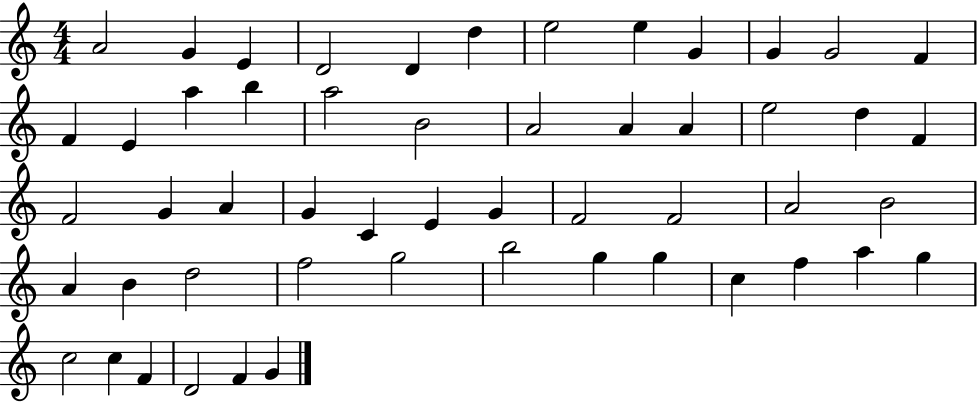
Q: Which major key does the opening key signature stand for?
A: C major